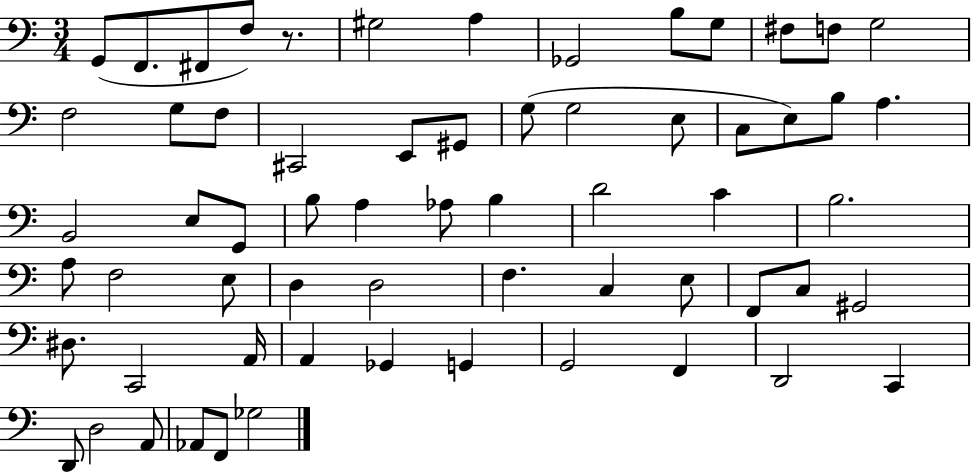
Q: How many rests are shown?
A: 1